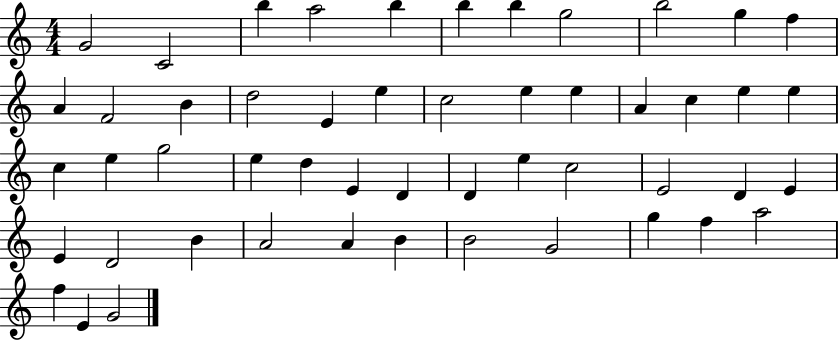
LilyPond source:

{
  \clef treble
  \numericTimeSignature
  \time 4/4
  \key c \major
  g'2 c'2 | b''4 a''2 b''4 | b''4 b''4 g''2 | b''2 g''4 f''4 | \break a'4 f'2 b'4 | d''2 e'4 e''4 | c''2 e''4 e''4 | a'4 c''4 e''4 e''4 | \break c''4 e''4 g''2 | e''4 d''4 e'4 d'4 | d'4 e''4 c''2 | e'2 d'4 e'4 | \break e'4 d'2 b'4 | a'2 a'4 b'4 | b'2 g'2 | g''4 f''4 a''2 | \break f''4 e'4 g'2 | \bar "|."
}